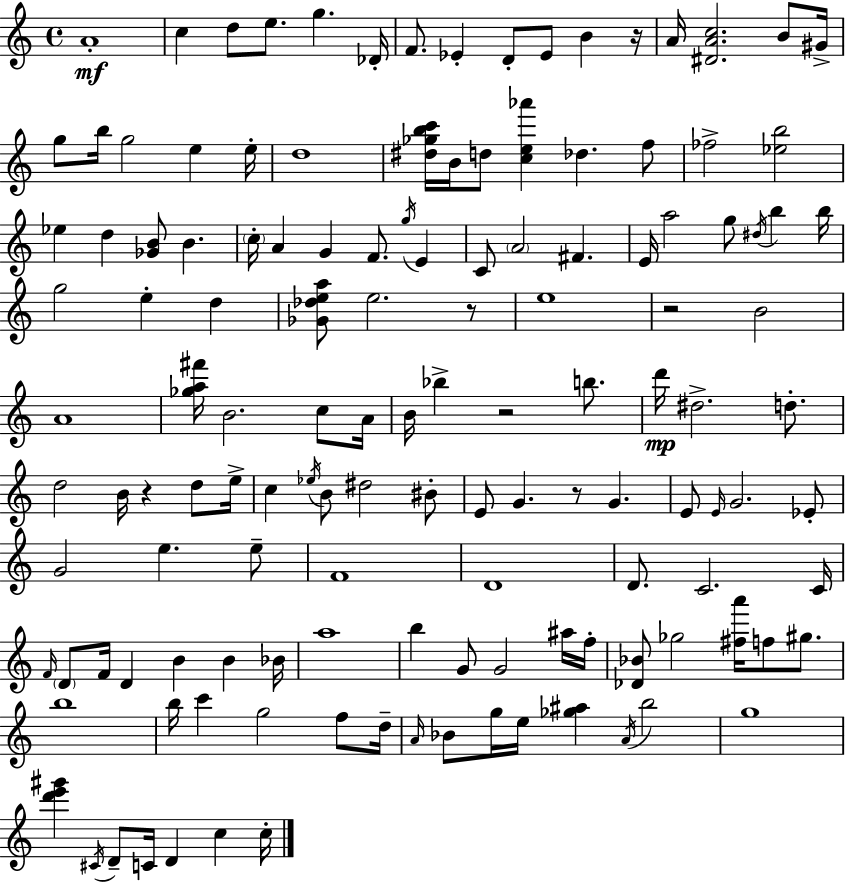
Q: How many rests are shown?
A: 6